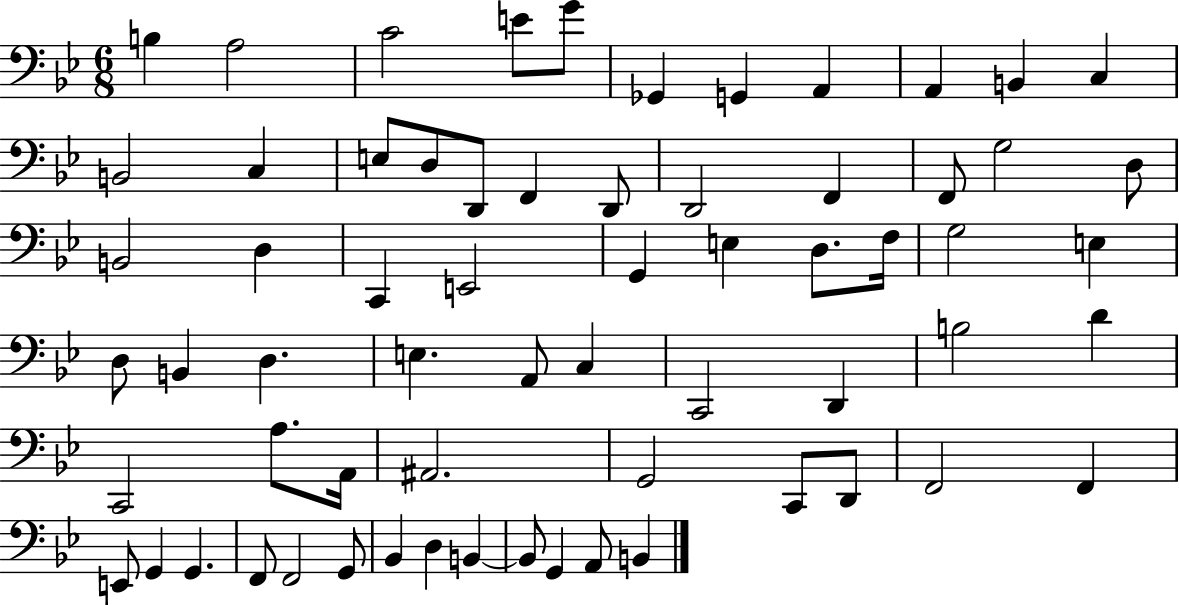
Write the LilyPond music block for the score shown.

{
  \clef bass
  \numericTimeSignature
  \time 6/8
  \key bes \major
  b4 a2 | c'2 e'8 g'8 | ges,4 g,4 a,4 | a,4 b,4 c4 | \break b,2 c4 | e8 d8 d,8 f,4 d,8 | d,2 f,4 | f,8 g2 d8 | \break b,2 d4 | c,4 e,2 | g,4 e4 d8. f16 | g2 e4 | \break d8 b,4 d4. | e4. a,8 c4 | c,2 d,4 | b2 d'4 | \break c,2 a8. a,16 | ais,2. | g,2 c,8 d,8 | f,2 f,4 | \break e,8 g,4 g,4. | f,8 f,2 g,8 | bes,4 d4 b,4~ | b,8 g,4 a,8 b,4 | \break \bar "|."
}